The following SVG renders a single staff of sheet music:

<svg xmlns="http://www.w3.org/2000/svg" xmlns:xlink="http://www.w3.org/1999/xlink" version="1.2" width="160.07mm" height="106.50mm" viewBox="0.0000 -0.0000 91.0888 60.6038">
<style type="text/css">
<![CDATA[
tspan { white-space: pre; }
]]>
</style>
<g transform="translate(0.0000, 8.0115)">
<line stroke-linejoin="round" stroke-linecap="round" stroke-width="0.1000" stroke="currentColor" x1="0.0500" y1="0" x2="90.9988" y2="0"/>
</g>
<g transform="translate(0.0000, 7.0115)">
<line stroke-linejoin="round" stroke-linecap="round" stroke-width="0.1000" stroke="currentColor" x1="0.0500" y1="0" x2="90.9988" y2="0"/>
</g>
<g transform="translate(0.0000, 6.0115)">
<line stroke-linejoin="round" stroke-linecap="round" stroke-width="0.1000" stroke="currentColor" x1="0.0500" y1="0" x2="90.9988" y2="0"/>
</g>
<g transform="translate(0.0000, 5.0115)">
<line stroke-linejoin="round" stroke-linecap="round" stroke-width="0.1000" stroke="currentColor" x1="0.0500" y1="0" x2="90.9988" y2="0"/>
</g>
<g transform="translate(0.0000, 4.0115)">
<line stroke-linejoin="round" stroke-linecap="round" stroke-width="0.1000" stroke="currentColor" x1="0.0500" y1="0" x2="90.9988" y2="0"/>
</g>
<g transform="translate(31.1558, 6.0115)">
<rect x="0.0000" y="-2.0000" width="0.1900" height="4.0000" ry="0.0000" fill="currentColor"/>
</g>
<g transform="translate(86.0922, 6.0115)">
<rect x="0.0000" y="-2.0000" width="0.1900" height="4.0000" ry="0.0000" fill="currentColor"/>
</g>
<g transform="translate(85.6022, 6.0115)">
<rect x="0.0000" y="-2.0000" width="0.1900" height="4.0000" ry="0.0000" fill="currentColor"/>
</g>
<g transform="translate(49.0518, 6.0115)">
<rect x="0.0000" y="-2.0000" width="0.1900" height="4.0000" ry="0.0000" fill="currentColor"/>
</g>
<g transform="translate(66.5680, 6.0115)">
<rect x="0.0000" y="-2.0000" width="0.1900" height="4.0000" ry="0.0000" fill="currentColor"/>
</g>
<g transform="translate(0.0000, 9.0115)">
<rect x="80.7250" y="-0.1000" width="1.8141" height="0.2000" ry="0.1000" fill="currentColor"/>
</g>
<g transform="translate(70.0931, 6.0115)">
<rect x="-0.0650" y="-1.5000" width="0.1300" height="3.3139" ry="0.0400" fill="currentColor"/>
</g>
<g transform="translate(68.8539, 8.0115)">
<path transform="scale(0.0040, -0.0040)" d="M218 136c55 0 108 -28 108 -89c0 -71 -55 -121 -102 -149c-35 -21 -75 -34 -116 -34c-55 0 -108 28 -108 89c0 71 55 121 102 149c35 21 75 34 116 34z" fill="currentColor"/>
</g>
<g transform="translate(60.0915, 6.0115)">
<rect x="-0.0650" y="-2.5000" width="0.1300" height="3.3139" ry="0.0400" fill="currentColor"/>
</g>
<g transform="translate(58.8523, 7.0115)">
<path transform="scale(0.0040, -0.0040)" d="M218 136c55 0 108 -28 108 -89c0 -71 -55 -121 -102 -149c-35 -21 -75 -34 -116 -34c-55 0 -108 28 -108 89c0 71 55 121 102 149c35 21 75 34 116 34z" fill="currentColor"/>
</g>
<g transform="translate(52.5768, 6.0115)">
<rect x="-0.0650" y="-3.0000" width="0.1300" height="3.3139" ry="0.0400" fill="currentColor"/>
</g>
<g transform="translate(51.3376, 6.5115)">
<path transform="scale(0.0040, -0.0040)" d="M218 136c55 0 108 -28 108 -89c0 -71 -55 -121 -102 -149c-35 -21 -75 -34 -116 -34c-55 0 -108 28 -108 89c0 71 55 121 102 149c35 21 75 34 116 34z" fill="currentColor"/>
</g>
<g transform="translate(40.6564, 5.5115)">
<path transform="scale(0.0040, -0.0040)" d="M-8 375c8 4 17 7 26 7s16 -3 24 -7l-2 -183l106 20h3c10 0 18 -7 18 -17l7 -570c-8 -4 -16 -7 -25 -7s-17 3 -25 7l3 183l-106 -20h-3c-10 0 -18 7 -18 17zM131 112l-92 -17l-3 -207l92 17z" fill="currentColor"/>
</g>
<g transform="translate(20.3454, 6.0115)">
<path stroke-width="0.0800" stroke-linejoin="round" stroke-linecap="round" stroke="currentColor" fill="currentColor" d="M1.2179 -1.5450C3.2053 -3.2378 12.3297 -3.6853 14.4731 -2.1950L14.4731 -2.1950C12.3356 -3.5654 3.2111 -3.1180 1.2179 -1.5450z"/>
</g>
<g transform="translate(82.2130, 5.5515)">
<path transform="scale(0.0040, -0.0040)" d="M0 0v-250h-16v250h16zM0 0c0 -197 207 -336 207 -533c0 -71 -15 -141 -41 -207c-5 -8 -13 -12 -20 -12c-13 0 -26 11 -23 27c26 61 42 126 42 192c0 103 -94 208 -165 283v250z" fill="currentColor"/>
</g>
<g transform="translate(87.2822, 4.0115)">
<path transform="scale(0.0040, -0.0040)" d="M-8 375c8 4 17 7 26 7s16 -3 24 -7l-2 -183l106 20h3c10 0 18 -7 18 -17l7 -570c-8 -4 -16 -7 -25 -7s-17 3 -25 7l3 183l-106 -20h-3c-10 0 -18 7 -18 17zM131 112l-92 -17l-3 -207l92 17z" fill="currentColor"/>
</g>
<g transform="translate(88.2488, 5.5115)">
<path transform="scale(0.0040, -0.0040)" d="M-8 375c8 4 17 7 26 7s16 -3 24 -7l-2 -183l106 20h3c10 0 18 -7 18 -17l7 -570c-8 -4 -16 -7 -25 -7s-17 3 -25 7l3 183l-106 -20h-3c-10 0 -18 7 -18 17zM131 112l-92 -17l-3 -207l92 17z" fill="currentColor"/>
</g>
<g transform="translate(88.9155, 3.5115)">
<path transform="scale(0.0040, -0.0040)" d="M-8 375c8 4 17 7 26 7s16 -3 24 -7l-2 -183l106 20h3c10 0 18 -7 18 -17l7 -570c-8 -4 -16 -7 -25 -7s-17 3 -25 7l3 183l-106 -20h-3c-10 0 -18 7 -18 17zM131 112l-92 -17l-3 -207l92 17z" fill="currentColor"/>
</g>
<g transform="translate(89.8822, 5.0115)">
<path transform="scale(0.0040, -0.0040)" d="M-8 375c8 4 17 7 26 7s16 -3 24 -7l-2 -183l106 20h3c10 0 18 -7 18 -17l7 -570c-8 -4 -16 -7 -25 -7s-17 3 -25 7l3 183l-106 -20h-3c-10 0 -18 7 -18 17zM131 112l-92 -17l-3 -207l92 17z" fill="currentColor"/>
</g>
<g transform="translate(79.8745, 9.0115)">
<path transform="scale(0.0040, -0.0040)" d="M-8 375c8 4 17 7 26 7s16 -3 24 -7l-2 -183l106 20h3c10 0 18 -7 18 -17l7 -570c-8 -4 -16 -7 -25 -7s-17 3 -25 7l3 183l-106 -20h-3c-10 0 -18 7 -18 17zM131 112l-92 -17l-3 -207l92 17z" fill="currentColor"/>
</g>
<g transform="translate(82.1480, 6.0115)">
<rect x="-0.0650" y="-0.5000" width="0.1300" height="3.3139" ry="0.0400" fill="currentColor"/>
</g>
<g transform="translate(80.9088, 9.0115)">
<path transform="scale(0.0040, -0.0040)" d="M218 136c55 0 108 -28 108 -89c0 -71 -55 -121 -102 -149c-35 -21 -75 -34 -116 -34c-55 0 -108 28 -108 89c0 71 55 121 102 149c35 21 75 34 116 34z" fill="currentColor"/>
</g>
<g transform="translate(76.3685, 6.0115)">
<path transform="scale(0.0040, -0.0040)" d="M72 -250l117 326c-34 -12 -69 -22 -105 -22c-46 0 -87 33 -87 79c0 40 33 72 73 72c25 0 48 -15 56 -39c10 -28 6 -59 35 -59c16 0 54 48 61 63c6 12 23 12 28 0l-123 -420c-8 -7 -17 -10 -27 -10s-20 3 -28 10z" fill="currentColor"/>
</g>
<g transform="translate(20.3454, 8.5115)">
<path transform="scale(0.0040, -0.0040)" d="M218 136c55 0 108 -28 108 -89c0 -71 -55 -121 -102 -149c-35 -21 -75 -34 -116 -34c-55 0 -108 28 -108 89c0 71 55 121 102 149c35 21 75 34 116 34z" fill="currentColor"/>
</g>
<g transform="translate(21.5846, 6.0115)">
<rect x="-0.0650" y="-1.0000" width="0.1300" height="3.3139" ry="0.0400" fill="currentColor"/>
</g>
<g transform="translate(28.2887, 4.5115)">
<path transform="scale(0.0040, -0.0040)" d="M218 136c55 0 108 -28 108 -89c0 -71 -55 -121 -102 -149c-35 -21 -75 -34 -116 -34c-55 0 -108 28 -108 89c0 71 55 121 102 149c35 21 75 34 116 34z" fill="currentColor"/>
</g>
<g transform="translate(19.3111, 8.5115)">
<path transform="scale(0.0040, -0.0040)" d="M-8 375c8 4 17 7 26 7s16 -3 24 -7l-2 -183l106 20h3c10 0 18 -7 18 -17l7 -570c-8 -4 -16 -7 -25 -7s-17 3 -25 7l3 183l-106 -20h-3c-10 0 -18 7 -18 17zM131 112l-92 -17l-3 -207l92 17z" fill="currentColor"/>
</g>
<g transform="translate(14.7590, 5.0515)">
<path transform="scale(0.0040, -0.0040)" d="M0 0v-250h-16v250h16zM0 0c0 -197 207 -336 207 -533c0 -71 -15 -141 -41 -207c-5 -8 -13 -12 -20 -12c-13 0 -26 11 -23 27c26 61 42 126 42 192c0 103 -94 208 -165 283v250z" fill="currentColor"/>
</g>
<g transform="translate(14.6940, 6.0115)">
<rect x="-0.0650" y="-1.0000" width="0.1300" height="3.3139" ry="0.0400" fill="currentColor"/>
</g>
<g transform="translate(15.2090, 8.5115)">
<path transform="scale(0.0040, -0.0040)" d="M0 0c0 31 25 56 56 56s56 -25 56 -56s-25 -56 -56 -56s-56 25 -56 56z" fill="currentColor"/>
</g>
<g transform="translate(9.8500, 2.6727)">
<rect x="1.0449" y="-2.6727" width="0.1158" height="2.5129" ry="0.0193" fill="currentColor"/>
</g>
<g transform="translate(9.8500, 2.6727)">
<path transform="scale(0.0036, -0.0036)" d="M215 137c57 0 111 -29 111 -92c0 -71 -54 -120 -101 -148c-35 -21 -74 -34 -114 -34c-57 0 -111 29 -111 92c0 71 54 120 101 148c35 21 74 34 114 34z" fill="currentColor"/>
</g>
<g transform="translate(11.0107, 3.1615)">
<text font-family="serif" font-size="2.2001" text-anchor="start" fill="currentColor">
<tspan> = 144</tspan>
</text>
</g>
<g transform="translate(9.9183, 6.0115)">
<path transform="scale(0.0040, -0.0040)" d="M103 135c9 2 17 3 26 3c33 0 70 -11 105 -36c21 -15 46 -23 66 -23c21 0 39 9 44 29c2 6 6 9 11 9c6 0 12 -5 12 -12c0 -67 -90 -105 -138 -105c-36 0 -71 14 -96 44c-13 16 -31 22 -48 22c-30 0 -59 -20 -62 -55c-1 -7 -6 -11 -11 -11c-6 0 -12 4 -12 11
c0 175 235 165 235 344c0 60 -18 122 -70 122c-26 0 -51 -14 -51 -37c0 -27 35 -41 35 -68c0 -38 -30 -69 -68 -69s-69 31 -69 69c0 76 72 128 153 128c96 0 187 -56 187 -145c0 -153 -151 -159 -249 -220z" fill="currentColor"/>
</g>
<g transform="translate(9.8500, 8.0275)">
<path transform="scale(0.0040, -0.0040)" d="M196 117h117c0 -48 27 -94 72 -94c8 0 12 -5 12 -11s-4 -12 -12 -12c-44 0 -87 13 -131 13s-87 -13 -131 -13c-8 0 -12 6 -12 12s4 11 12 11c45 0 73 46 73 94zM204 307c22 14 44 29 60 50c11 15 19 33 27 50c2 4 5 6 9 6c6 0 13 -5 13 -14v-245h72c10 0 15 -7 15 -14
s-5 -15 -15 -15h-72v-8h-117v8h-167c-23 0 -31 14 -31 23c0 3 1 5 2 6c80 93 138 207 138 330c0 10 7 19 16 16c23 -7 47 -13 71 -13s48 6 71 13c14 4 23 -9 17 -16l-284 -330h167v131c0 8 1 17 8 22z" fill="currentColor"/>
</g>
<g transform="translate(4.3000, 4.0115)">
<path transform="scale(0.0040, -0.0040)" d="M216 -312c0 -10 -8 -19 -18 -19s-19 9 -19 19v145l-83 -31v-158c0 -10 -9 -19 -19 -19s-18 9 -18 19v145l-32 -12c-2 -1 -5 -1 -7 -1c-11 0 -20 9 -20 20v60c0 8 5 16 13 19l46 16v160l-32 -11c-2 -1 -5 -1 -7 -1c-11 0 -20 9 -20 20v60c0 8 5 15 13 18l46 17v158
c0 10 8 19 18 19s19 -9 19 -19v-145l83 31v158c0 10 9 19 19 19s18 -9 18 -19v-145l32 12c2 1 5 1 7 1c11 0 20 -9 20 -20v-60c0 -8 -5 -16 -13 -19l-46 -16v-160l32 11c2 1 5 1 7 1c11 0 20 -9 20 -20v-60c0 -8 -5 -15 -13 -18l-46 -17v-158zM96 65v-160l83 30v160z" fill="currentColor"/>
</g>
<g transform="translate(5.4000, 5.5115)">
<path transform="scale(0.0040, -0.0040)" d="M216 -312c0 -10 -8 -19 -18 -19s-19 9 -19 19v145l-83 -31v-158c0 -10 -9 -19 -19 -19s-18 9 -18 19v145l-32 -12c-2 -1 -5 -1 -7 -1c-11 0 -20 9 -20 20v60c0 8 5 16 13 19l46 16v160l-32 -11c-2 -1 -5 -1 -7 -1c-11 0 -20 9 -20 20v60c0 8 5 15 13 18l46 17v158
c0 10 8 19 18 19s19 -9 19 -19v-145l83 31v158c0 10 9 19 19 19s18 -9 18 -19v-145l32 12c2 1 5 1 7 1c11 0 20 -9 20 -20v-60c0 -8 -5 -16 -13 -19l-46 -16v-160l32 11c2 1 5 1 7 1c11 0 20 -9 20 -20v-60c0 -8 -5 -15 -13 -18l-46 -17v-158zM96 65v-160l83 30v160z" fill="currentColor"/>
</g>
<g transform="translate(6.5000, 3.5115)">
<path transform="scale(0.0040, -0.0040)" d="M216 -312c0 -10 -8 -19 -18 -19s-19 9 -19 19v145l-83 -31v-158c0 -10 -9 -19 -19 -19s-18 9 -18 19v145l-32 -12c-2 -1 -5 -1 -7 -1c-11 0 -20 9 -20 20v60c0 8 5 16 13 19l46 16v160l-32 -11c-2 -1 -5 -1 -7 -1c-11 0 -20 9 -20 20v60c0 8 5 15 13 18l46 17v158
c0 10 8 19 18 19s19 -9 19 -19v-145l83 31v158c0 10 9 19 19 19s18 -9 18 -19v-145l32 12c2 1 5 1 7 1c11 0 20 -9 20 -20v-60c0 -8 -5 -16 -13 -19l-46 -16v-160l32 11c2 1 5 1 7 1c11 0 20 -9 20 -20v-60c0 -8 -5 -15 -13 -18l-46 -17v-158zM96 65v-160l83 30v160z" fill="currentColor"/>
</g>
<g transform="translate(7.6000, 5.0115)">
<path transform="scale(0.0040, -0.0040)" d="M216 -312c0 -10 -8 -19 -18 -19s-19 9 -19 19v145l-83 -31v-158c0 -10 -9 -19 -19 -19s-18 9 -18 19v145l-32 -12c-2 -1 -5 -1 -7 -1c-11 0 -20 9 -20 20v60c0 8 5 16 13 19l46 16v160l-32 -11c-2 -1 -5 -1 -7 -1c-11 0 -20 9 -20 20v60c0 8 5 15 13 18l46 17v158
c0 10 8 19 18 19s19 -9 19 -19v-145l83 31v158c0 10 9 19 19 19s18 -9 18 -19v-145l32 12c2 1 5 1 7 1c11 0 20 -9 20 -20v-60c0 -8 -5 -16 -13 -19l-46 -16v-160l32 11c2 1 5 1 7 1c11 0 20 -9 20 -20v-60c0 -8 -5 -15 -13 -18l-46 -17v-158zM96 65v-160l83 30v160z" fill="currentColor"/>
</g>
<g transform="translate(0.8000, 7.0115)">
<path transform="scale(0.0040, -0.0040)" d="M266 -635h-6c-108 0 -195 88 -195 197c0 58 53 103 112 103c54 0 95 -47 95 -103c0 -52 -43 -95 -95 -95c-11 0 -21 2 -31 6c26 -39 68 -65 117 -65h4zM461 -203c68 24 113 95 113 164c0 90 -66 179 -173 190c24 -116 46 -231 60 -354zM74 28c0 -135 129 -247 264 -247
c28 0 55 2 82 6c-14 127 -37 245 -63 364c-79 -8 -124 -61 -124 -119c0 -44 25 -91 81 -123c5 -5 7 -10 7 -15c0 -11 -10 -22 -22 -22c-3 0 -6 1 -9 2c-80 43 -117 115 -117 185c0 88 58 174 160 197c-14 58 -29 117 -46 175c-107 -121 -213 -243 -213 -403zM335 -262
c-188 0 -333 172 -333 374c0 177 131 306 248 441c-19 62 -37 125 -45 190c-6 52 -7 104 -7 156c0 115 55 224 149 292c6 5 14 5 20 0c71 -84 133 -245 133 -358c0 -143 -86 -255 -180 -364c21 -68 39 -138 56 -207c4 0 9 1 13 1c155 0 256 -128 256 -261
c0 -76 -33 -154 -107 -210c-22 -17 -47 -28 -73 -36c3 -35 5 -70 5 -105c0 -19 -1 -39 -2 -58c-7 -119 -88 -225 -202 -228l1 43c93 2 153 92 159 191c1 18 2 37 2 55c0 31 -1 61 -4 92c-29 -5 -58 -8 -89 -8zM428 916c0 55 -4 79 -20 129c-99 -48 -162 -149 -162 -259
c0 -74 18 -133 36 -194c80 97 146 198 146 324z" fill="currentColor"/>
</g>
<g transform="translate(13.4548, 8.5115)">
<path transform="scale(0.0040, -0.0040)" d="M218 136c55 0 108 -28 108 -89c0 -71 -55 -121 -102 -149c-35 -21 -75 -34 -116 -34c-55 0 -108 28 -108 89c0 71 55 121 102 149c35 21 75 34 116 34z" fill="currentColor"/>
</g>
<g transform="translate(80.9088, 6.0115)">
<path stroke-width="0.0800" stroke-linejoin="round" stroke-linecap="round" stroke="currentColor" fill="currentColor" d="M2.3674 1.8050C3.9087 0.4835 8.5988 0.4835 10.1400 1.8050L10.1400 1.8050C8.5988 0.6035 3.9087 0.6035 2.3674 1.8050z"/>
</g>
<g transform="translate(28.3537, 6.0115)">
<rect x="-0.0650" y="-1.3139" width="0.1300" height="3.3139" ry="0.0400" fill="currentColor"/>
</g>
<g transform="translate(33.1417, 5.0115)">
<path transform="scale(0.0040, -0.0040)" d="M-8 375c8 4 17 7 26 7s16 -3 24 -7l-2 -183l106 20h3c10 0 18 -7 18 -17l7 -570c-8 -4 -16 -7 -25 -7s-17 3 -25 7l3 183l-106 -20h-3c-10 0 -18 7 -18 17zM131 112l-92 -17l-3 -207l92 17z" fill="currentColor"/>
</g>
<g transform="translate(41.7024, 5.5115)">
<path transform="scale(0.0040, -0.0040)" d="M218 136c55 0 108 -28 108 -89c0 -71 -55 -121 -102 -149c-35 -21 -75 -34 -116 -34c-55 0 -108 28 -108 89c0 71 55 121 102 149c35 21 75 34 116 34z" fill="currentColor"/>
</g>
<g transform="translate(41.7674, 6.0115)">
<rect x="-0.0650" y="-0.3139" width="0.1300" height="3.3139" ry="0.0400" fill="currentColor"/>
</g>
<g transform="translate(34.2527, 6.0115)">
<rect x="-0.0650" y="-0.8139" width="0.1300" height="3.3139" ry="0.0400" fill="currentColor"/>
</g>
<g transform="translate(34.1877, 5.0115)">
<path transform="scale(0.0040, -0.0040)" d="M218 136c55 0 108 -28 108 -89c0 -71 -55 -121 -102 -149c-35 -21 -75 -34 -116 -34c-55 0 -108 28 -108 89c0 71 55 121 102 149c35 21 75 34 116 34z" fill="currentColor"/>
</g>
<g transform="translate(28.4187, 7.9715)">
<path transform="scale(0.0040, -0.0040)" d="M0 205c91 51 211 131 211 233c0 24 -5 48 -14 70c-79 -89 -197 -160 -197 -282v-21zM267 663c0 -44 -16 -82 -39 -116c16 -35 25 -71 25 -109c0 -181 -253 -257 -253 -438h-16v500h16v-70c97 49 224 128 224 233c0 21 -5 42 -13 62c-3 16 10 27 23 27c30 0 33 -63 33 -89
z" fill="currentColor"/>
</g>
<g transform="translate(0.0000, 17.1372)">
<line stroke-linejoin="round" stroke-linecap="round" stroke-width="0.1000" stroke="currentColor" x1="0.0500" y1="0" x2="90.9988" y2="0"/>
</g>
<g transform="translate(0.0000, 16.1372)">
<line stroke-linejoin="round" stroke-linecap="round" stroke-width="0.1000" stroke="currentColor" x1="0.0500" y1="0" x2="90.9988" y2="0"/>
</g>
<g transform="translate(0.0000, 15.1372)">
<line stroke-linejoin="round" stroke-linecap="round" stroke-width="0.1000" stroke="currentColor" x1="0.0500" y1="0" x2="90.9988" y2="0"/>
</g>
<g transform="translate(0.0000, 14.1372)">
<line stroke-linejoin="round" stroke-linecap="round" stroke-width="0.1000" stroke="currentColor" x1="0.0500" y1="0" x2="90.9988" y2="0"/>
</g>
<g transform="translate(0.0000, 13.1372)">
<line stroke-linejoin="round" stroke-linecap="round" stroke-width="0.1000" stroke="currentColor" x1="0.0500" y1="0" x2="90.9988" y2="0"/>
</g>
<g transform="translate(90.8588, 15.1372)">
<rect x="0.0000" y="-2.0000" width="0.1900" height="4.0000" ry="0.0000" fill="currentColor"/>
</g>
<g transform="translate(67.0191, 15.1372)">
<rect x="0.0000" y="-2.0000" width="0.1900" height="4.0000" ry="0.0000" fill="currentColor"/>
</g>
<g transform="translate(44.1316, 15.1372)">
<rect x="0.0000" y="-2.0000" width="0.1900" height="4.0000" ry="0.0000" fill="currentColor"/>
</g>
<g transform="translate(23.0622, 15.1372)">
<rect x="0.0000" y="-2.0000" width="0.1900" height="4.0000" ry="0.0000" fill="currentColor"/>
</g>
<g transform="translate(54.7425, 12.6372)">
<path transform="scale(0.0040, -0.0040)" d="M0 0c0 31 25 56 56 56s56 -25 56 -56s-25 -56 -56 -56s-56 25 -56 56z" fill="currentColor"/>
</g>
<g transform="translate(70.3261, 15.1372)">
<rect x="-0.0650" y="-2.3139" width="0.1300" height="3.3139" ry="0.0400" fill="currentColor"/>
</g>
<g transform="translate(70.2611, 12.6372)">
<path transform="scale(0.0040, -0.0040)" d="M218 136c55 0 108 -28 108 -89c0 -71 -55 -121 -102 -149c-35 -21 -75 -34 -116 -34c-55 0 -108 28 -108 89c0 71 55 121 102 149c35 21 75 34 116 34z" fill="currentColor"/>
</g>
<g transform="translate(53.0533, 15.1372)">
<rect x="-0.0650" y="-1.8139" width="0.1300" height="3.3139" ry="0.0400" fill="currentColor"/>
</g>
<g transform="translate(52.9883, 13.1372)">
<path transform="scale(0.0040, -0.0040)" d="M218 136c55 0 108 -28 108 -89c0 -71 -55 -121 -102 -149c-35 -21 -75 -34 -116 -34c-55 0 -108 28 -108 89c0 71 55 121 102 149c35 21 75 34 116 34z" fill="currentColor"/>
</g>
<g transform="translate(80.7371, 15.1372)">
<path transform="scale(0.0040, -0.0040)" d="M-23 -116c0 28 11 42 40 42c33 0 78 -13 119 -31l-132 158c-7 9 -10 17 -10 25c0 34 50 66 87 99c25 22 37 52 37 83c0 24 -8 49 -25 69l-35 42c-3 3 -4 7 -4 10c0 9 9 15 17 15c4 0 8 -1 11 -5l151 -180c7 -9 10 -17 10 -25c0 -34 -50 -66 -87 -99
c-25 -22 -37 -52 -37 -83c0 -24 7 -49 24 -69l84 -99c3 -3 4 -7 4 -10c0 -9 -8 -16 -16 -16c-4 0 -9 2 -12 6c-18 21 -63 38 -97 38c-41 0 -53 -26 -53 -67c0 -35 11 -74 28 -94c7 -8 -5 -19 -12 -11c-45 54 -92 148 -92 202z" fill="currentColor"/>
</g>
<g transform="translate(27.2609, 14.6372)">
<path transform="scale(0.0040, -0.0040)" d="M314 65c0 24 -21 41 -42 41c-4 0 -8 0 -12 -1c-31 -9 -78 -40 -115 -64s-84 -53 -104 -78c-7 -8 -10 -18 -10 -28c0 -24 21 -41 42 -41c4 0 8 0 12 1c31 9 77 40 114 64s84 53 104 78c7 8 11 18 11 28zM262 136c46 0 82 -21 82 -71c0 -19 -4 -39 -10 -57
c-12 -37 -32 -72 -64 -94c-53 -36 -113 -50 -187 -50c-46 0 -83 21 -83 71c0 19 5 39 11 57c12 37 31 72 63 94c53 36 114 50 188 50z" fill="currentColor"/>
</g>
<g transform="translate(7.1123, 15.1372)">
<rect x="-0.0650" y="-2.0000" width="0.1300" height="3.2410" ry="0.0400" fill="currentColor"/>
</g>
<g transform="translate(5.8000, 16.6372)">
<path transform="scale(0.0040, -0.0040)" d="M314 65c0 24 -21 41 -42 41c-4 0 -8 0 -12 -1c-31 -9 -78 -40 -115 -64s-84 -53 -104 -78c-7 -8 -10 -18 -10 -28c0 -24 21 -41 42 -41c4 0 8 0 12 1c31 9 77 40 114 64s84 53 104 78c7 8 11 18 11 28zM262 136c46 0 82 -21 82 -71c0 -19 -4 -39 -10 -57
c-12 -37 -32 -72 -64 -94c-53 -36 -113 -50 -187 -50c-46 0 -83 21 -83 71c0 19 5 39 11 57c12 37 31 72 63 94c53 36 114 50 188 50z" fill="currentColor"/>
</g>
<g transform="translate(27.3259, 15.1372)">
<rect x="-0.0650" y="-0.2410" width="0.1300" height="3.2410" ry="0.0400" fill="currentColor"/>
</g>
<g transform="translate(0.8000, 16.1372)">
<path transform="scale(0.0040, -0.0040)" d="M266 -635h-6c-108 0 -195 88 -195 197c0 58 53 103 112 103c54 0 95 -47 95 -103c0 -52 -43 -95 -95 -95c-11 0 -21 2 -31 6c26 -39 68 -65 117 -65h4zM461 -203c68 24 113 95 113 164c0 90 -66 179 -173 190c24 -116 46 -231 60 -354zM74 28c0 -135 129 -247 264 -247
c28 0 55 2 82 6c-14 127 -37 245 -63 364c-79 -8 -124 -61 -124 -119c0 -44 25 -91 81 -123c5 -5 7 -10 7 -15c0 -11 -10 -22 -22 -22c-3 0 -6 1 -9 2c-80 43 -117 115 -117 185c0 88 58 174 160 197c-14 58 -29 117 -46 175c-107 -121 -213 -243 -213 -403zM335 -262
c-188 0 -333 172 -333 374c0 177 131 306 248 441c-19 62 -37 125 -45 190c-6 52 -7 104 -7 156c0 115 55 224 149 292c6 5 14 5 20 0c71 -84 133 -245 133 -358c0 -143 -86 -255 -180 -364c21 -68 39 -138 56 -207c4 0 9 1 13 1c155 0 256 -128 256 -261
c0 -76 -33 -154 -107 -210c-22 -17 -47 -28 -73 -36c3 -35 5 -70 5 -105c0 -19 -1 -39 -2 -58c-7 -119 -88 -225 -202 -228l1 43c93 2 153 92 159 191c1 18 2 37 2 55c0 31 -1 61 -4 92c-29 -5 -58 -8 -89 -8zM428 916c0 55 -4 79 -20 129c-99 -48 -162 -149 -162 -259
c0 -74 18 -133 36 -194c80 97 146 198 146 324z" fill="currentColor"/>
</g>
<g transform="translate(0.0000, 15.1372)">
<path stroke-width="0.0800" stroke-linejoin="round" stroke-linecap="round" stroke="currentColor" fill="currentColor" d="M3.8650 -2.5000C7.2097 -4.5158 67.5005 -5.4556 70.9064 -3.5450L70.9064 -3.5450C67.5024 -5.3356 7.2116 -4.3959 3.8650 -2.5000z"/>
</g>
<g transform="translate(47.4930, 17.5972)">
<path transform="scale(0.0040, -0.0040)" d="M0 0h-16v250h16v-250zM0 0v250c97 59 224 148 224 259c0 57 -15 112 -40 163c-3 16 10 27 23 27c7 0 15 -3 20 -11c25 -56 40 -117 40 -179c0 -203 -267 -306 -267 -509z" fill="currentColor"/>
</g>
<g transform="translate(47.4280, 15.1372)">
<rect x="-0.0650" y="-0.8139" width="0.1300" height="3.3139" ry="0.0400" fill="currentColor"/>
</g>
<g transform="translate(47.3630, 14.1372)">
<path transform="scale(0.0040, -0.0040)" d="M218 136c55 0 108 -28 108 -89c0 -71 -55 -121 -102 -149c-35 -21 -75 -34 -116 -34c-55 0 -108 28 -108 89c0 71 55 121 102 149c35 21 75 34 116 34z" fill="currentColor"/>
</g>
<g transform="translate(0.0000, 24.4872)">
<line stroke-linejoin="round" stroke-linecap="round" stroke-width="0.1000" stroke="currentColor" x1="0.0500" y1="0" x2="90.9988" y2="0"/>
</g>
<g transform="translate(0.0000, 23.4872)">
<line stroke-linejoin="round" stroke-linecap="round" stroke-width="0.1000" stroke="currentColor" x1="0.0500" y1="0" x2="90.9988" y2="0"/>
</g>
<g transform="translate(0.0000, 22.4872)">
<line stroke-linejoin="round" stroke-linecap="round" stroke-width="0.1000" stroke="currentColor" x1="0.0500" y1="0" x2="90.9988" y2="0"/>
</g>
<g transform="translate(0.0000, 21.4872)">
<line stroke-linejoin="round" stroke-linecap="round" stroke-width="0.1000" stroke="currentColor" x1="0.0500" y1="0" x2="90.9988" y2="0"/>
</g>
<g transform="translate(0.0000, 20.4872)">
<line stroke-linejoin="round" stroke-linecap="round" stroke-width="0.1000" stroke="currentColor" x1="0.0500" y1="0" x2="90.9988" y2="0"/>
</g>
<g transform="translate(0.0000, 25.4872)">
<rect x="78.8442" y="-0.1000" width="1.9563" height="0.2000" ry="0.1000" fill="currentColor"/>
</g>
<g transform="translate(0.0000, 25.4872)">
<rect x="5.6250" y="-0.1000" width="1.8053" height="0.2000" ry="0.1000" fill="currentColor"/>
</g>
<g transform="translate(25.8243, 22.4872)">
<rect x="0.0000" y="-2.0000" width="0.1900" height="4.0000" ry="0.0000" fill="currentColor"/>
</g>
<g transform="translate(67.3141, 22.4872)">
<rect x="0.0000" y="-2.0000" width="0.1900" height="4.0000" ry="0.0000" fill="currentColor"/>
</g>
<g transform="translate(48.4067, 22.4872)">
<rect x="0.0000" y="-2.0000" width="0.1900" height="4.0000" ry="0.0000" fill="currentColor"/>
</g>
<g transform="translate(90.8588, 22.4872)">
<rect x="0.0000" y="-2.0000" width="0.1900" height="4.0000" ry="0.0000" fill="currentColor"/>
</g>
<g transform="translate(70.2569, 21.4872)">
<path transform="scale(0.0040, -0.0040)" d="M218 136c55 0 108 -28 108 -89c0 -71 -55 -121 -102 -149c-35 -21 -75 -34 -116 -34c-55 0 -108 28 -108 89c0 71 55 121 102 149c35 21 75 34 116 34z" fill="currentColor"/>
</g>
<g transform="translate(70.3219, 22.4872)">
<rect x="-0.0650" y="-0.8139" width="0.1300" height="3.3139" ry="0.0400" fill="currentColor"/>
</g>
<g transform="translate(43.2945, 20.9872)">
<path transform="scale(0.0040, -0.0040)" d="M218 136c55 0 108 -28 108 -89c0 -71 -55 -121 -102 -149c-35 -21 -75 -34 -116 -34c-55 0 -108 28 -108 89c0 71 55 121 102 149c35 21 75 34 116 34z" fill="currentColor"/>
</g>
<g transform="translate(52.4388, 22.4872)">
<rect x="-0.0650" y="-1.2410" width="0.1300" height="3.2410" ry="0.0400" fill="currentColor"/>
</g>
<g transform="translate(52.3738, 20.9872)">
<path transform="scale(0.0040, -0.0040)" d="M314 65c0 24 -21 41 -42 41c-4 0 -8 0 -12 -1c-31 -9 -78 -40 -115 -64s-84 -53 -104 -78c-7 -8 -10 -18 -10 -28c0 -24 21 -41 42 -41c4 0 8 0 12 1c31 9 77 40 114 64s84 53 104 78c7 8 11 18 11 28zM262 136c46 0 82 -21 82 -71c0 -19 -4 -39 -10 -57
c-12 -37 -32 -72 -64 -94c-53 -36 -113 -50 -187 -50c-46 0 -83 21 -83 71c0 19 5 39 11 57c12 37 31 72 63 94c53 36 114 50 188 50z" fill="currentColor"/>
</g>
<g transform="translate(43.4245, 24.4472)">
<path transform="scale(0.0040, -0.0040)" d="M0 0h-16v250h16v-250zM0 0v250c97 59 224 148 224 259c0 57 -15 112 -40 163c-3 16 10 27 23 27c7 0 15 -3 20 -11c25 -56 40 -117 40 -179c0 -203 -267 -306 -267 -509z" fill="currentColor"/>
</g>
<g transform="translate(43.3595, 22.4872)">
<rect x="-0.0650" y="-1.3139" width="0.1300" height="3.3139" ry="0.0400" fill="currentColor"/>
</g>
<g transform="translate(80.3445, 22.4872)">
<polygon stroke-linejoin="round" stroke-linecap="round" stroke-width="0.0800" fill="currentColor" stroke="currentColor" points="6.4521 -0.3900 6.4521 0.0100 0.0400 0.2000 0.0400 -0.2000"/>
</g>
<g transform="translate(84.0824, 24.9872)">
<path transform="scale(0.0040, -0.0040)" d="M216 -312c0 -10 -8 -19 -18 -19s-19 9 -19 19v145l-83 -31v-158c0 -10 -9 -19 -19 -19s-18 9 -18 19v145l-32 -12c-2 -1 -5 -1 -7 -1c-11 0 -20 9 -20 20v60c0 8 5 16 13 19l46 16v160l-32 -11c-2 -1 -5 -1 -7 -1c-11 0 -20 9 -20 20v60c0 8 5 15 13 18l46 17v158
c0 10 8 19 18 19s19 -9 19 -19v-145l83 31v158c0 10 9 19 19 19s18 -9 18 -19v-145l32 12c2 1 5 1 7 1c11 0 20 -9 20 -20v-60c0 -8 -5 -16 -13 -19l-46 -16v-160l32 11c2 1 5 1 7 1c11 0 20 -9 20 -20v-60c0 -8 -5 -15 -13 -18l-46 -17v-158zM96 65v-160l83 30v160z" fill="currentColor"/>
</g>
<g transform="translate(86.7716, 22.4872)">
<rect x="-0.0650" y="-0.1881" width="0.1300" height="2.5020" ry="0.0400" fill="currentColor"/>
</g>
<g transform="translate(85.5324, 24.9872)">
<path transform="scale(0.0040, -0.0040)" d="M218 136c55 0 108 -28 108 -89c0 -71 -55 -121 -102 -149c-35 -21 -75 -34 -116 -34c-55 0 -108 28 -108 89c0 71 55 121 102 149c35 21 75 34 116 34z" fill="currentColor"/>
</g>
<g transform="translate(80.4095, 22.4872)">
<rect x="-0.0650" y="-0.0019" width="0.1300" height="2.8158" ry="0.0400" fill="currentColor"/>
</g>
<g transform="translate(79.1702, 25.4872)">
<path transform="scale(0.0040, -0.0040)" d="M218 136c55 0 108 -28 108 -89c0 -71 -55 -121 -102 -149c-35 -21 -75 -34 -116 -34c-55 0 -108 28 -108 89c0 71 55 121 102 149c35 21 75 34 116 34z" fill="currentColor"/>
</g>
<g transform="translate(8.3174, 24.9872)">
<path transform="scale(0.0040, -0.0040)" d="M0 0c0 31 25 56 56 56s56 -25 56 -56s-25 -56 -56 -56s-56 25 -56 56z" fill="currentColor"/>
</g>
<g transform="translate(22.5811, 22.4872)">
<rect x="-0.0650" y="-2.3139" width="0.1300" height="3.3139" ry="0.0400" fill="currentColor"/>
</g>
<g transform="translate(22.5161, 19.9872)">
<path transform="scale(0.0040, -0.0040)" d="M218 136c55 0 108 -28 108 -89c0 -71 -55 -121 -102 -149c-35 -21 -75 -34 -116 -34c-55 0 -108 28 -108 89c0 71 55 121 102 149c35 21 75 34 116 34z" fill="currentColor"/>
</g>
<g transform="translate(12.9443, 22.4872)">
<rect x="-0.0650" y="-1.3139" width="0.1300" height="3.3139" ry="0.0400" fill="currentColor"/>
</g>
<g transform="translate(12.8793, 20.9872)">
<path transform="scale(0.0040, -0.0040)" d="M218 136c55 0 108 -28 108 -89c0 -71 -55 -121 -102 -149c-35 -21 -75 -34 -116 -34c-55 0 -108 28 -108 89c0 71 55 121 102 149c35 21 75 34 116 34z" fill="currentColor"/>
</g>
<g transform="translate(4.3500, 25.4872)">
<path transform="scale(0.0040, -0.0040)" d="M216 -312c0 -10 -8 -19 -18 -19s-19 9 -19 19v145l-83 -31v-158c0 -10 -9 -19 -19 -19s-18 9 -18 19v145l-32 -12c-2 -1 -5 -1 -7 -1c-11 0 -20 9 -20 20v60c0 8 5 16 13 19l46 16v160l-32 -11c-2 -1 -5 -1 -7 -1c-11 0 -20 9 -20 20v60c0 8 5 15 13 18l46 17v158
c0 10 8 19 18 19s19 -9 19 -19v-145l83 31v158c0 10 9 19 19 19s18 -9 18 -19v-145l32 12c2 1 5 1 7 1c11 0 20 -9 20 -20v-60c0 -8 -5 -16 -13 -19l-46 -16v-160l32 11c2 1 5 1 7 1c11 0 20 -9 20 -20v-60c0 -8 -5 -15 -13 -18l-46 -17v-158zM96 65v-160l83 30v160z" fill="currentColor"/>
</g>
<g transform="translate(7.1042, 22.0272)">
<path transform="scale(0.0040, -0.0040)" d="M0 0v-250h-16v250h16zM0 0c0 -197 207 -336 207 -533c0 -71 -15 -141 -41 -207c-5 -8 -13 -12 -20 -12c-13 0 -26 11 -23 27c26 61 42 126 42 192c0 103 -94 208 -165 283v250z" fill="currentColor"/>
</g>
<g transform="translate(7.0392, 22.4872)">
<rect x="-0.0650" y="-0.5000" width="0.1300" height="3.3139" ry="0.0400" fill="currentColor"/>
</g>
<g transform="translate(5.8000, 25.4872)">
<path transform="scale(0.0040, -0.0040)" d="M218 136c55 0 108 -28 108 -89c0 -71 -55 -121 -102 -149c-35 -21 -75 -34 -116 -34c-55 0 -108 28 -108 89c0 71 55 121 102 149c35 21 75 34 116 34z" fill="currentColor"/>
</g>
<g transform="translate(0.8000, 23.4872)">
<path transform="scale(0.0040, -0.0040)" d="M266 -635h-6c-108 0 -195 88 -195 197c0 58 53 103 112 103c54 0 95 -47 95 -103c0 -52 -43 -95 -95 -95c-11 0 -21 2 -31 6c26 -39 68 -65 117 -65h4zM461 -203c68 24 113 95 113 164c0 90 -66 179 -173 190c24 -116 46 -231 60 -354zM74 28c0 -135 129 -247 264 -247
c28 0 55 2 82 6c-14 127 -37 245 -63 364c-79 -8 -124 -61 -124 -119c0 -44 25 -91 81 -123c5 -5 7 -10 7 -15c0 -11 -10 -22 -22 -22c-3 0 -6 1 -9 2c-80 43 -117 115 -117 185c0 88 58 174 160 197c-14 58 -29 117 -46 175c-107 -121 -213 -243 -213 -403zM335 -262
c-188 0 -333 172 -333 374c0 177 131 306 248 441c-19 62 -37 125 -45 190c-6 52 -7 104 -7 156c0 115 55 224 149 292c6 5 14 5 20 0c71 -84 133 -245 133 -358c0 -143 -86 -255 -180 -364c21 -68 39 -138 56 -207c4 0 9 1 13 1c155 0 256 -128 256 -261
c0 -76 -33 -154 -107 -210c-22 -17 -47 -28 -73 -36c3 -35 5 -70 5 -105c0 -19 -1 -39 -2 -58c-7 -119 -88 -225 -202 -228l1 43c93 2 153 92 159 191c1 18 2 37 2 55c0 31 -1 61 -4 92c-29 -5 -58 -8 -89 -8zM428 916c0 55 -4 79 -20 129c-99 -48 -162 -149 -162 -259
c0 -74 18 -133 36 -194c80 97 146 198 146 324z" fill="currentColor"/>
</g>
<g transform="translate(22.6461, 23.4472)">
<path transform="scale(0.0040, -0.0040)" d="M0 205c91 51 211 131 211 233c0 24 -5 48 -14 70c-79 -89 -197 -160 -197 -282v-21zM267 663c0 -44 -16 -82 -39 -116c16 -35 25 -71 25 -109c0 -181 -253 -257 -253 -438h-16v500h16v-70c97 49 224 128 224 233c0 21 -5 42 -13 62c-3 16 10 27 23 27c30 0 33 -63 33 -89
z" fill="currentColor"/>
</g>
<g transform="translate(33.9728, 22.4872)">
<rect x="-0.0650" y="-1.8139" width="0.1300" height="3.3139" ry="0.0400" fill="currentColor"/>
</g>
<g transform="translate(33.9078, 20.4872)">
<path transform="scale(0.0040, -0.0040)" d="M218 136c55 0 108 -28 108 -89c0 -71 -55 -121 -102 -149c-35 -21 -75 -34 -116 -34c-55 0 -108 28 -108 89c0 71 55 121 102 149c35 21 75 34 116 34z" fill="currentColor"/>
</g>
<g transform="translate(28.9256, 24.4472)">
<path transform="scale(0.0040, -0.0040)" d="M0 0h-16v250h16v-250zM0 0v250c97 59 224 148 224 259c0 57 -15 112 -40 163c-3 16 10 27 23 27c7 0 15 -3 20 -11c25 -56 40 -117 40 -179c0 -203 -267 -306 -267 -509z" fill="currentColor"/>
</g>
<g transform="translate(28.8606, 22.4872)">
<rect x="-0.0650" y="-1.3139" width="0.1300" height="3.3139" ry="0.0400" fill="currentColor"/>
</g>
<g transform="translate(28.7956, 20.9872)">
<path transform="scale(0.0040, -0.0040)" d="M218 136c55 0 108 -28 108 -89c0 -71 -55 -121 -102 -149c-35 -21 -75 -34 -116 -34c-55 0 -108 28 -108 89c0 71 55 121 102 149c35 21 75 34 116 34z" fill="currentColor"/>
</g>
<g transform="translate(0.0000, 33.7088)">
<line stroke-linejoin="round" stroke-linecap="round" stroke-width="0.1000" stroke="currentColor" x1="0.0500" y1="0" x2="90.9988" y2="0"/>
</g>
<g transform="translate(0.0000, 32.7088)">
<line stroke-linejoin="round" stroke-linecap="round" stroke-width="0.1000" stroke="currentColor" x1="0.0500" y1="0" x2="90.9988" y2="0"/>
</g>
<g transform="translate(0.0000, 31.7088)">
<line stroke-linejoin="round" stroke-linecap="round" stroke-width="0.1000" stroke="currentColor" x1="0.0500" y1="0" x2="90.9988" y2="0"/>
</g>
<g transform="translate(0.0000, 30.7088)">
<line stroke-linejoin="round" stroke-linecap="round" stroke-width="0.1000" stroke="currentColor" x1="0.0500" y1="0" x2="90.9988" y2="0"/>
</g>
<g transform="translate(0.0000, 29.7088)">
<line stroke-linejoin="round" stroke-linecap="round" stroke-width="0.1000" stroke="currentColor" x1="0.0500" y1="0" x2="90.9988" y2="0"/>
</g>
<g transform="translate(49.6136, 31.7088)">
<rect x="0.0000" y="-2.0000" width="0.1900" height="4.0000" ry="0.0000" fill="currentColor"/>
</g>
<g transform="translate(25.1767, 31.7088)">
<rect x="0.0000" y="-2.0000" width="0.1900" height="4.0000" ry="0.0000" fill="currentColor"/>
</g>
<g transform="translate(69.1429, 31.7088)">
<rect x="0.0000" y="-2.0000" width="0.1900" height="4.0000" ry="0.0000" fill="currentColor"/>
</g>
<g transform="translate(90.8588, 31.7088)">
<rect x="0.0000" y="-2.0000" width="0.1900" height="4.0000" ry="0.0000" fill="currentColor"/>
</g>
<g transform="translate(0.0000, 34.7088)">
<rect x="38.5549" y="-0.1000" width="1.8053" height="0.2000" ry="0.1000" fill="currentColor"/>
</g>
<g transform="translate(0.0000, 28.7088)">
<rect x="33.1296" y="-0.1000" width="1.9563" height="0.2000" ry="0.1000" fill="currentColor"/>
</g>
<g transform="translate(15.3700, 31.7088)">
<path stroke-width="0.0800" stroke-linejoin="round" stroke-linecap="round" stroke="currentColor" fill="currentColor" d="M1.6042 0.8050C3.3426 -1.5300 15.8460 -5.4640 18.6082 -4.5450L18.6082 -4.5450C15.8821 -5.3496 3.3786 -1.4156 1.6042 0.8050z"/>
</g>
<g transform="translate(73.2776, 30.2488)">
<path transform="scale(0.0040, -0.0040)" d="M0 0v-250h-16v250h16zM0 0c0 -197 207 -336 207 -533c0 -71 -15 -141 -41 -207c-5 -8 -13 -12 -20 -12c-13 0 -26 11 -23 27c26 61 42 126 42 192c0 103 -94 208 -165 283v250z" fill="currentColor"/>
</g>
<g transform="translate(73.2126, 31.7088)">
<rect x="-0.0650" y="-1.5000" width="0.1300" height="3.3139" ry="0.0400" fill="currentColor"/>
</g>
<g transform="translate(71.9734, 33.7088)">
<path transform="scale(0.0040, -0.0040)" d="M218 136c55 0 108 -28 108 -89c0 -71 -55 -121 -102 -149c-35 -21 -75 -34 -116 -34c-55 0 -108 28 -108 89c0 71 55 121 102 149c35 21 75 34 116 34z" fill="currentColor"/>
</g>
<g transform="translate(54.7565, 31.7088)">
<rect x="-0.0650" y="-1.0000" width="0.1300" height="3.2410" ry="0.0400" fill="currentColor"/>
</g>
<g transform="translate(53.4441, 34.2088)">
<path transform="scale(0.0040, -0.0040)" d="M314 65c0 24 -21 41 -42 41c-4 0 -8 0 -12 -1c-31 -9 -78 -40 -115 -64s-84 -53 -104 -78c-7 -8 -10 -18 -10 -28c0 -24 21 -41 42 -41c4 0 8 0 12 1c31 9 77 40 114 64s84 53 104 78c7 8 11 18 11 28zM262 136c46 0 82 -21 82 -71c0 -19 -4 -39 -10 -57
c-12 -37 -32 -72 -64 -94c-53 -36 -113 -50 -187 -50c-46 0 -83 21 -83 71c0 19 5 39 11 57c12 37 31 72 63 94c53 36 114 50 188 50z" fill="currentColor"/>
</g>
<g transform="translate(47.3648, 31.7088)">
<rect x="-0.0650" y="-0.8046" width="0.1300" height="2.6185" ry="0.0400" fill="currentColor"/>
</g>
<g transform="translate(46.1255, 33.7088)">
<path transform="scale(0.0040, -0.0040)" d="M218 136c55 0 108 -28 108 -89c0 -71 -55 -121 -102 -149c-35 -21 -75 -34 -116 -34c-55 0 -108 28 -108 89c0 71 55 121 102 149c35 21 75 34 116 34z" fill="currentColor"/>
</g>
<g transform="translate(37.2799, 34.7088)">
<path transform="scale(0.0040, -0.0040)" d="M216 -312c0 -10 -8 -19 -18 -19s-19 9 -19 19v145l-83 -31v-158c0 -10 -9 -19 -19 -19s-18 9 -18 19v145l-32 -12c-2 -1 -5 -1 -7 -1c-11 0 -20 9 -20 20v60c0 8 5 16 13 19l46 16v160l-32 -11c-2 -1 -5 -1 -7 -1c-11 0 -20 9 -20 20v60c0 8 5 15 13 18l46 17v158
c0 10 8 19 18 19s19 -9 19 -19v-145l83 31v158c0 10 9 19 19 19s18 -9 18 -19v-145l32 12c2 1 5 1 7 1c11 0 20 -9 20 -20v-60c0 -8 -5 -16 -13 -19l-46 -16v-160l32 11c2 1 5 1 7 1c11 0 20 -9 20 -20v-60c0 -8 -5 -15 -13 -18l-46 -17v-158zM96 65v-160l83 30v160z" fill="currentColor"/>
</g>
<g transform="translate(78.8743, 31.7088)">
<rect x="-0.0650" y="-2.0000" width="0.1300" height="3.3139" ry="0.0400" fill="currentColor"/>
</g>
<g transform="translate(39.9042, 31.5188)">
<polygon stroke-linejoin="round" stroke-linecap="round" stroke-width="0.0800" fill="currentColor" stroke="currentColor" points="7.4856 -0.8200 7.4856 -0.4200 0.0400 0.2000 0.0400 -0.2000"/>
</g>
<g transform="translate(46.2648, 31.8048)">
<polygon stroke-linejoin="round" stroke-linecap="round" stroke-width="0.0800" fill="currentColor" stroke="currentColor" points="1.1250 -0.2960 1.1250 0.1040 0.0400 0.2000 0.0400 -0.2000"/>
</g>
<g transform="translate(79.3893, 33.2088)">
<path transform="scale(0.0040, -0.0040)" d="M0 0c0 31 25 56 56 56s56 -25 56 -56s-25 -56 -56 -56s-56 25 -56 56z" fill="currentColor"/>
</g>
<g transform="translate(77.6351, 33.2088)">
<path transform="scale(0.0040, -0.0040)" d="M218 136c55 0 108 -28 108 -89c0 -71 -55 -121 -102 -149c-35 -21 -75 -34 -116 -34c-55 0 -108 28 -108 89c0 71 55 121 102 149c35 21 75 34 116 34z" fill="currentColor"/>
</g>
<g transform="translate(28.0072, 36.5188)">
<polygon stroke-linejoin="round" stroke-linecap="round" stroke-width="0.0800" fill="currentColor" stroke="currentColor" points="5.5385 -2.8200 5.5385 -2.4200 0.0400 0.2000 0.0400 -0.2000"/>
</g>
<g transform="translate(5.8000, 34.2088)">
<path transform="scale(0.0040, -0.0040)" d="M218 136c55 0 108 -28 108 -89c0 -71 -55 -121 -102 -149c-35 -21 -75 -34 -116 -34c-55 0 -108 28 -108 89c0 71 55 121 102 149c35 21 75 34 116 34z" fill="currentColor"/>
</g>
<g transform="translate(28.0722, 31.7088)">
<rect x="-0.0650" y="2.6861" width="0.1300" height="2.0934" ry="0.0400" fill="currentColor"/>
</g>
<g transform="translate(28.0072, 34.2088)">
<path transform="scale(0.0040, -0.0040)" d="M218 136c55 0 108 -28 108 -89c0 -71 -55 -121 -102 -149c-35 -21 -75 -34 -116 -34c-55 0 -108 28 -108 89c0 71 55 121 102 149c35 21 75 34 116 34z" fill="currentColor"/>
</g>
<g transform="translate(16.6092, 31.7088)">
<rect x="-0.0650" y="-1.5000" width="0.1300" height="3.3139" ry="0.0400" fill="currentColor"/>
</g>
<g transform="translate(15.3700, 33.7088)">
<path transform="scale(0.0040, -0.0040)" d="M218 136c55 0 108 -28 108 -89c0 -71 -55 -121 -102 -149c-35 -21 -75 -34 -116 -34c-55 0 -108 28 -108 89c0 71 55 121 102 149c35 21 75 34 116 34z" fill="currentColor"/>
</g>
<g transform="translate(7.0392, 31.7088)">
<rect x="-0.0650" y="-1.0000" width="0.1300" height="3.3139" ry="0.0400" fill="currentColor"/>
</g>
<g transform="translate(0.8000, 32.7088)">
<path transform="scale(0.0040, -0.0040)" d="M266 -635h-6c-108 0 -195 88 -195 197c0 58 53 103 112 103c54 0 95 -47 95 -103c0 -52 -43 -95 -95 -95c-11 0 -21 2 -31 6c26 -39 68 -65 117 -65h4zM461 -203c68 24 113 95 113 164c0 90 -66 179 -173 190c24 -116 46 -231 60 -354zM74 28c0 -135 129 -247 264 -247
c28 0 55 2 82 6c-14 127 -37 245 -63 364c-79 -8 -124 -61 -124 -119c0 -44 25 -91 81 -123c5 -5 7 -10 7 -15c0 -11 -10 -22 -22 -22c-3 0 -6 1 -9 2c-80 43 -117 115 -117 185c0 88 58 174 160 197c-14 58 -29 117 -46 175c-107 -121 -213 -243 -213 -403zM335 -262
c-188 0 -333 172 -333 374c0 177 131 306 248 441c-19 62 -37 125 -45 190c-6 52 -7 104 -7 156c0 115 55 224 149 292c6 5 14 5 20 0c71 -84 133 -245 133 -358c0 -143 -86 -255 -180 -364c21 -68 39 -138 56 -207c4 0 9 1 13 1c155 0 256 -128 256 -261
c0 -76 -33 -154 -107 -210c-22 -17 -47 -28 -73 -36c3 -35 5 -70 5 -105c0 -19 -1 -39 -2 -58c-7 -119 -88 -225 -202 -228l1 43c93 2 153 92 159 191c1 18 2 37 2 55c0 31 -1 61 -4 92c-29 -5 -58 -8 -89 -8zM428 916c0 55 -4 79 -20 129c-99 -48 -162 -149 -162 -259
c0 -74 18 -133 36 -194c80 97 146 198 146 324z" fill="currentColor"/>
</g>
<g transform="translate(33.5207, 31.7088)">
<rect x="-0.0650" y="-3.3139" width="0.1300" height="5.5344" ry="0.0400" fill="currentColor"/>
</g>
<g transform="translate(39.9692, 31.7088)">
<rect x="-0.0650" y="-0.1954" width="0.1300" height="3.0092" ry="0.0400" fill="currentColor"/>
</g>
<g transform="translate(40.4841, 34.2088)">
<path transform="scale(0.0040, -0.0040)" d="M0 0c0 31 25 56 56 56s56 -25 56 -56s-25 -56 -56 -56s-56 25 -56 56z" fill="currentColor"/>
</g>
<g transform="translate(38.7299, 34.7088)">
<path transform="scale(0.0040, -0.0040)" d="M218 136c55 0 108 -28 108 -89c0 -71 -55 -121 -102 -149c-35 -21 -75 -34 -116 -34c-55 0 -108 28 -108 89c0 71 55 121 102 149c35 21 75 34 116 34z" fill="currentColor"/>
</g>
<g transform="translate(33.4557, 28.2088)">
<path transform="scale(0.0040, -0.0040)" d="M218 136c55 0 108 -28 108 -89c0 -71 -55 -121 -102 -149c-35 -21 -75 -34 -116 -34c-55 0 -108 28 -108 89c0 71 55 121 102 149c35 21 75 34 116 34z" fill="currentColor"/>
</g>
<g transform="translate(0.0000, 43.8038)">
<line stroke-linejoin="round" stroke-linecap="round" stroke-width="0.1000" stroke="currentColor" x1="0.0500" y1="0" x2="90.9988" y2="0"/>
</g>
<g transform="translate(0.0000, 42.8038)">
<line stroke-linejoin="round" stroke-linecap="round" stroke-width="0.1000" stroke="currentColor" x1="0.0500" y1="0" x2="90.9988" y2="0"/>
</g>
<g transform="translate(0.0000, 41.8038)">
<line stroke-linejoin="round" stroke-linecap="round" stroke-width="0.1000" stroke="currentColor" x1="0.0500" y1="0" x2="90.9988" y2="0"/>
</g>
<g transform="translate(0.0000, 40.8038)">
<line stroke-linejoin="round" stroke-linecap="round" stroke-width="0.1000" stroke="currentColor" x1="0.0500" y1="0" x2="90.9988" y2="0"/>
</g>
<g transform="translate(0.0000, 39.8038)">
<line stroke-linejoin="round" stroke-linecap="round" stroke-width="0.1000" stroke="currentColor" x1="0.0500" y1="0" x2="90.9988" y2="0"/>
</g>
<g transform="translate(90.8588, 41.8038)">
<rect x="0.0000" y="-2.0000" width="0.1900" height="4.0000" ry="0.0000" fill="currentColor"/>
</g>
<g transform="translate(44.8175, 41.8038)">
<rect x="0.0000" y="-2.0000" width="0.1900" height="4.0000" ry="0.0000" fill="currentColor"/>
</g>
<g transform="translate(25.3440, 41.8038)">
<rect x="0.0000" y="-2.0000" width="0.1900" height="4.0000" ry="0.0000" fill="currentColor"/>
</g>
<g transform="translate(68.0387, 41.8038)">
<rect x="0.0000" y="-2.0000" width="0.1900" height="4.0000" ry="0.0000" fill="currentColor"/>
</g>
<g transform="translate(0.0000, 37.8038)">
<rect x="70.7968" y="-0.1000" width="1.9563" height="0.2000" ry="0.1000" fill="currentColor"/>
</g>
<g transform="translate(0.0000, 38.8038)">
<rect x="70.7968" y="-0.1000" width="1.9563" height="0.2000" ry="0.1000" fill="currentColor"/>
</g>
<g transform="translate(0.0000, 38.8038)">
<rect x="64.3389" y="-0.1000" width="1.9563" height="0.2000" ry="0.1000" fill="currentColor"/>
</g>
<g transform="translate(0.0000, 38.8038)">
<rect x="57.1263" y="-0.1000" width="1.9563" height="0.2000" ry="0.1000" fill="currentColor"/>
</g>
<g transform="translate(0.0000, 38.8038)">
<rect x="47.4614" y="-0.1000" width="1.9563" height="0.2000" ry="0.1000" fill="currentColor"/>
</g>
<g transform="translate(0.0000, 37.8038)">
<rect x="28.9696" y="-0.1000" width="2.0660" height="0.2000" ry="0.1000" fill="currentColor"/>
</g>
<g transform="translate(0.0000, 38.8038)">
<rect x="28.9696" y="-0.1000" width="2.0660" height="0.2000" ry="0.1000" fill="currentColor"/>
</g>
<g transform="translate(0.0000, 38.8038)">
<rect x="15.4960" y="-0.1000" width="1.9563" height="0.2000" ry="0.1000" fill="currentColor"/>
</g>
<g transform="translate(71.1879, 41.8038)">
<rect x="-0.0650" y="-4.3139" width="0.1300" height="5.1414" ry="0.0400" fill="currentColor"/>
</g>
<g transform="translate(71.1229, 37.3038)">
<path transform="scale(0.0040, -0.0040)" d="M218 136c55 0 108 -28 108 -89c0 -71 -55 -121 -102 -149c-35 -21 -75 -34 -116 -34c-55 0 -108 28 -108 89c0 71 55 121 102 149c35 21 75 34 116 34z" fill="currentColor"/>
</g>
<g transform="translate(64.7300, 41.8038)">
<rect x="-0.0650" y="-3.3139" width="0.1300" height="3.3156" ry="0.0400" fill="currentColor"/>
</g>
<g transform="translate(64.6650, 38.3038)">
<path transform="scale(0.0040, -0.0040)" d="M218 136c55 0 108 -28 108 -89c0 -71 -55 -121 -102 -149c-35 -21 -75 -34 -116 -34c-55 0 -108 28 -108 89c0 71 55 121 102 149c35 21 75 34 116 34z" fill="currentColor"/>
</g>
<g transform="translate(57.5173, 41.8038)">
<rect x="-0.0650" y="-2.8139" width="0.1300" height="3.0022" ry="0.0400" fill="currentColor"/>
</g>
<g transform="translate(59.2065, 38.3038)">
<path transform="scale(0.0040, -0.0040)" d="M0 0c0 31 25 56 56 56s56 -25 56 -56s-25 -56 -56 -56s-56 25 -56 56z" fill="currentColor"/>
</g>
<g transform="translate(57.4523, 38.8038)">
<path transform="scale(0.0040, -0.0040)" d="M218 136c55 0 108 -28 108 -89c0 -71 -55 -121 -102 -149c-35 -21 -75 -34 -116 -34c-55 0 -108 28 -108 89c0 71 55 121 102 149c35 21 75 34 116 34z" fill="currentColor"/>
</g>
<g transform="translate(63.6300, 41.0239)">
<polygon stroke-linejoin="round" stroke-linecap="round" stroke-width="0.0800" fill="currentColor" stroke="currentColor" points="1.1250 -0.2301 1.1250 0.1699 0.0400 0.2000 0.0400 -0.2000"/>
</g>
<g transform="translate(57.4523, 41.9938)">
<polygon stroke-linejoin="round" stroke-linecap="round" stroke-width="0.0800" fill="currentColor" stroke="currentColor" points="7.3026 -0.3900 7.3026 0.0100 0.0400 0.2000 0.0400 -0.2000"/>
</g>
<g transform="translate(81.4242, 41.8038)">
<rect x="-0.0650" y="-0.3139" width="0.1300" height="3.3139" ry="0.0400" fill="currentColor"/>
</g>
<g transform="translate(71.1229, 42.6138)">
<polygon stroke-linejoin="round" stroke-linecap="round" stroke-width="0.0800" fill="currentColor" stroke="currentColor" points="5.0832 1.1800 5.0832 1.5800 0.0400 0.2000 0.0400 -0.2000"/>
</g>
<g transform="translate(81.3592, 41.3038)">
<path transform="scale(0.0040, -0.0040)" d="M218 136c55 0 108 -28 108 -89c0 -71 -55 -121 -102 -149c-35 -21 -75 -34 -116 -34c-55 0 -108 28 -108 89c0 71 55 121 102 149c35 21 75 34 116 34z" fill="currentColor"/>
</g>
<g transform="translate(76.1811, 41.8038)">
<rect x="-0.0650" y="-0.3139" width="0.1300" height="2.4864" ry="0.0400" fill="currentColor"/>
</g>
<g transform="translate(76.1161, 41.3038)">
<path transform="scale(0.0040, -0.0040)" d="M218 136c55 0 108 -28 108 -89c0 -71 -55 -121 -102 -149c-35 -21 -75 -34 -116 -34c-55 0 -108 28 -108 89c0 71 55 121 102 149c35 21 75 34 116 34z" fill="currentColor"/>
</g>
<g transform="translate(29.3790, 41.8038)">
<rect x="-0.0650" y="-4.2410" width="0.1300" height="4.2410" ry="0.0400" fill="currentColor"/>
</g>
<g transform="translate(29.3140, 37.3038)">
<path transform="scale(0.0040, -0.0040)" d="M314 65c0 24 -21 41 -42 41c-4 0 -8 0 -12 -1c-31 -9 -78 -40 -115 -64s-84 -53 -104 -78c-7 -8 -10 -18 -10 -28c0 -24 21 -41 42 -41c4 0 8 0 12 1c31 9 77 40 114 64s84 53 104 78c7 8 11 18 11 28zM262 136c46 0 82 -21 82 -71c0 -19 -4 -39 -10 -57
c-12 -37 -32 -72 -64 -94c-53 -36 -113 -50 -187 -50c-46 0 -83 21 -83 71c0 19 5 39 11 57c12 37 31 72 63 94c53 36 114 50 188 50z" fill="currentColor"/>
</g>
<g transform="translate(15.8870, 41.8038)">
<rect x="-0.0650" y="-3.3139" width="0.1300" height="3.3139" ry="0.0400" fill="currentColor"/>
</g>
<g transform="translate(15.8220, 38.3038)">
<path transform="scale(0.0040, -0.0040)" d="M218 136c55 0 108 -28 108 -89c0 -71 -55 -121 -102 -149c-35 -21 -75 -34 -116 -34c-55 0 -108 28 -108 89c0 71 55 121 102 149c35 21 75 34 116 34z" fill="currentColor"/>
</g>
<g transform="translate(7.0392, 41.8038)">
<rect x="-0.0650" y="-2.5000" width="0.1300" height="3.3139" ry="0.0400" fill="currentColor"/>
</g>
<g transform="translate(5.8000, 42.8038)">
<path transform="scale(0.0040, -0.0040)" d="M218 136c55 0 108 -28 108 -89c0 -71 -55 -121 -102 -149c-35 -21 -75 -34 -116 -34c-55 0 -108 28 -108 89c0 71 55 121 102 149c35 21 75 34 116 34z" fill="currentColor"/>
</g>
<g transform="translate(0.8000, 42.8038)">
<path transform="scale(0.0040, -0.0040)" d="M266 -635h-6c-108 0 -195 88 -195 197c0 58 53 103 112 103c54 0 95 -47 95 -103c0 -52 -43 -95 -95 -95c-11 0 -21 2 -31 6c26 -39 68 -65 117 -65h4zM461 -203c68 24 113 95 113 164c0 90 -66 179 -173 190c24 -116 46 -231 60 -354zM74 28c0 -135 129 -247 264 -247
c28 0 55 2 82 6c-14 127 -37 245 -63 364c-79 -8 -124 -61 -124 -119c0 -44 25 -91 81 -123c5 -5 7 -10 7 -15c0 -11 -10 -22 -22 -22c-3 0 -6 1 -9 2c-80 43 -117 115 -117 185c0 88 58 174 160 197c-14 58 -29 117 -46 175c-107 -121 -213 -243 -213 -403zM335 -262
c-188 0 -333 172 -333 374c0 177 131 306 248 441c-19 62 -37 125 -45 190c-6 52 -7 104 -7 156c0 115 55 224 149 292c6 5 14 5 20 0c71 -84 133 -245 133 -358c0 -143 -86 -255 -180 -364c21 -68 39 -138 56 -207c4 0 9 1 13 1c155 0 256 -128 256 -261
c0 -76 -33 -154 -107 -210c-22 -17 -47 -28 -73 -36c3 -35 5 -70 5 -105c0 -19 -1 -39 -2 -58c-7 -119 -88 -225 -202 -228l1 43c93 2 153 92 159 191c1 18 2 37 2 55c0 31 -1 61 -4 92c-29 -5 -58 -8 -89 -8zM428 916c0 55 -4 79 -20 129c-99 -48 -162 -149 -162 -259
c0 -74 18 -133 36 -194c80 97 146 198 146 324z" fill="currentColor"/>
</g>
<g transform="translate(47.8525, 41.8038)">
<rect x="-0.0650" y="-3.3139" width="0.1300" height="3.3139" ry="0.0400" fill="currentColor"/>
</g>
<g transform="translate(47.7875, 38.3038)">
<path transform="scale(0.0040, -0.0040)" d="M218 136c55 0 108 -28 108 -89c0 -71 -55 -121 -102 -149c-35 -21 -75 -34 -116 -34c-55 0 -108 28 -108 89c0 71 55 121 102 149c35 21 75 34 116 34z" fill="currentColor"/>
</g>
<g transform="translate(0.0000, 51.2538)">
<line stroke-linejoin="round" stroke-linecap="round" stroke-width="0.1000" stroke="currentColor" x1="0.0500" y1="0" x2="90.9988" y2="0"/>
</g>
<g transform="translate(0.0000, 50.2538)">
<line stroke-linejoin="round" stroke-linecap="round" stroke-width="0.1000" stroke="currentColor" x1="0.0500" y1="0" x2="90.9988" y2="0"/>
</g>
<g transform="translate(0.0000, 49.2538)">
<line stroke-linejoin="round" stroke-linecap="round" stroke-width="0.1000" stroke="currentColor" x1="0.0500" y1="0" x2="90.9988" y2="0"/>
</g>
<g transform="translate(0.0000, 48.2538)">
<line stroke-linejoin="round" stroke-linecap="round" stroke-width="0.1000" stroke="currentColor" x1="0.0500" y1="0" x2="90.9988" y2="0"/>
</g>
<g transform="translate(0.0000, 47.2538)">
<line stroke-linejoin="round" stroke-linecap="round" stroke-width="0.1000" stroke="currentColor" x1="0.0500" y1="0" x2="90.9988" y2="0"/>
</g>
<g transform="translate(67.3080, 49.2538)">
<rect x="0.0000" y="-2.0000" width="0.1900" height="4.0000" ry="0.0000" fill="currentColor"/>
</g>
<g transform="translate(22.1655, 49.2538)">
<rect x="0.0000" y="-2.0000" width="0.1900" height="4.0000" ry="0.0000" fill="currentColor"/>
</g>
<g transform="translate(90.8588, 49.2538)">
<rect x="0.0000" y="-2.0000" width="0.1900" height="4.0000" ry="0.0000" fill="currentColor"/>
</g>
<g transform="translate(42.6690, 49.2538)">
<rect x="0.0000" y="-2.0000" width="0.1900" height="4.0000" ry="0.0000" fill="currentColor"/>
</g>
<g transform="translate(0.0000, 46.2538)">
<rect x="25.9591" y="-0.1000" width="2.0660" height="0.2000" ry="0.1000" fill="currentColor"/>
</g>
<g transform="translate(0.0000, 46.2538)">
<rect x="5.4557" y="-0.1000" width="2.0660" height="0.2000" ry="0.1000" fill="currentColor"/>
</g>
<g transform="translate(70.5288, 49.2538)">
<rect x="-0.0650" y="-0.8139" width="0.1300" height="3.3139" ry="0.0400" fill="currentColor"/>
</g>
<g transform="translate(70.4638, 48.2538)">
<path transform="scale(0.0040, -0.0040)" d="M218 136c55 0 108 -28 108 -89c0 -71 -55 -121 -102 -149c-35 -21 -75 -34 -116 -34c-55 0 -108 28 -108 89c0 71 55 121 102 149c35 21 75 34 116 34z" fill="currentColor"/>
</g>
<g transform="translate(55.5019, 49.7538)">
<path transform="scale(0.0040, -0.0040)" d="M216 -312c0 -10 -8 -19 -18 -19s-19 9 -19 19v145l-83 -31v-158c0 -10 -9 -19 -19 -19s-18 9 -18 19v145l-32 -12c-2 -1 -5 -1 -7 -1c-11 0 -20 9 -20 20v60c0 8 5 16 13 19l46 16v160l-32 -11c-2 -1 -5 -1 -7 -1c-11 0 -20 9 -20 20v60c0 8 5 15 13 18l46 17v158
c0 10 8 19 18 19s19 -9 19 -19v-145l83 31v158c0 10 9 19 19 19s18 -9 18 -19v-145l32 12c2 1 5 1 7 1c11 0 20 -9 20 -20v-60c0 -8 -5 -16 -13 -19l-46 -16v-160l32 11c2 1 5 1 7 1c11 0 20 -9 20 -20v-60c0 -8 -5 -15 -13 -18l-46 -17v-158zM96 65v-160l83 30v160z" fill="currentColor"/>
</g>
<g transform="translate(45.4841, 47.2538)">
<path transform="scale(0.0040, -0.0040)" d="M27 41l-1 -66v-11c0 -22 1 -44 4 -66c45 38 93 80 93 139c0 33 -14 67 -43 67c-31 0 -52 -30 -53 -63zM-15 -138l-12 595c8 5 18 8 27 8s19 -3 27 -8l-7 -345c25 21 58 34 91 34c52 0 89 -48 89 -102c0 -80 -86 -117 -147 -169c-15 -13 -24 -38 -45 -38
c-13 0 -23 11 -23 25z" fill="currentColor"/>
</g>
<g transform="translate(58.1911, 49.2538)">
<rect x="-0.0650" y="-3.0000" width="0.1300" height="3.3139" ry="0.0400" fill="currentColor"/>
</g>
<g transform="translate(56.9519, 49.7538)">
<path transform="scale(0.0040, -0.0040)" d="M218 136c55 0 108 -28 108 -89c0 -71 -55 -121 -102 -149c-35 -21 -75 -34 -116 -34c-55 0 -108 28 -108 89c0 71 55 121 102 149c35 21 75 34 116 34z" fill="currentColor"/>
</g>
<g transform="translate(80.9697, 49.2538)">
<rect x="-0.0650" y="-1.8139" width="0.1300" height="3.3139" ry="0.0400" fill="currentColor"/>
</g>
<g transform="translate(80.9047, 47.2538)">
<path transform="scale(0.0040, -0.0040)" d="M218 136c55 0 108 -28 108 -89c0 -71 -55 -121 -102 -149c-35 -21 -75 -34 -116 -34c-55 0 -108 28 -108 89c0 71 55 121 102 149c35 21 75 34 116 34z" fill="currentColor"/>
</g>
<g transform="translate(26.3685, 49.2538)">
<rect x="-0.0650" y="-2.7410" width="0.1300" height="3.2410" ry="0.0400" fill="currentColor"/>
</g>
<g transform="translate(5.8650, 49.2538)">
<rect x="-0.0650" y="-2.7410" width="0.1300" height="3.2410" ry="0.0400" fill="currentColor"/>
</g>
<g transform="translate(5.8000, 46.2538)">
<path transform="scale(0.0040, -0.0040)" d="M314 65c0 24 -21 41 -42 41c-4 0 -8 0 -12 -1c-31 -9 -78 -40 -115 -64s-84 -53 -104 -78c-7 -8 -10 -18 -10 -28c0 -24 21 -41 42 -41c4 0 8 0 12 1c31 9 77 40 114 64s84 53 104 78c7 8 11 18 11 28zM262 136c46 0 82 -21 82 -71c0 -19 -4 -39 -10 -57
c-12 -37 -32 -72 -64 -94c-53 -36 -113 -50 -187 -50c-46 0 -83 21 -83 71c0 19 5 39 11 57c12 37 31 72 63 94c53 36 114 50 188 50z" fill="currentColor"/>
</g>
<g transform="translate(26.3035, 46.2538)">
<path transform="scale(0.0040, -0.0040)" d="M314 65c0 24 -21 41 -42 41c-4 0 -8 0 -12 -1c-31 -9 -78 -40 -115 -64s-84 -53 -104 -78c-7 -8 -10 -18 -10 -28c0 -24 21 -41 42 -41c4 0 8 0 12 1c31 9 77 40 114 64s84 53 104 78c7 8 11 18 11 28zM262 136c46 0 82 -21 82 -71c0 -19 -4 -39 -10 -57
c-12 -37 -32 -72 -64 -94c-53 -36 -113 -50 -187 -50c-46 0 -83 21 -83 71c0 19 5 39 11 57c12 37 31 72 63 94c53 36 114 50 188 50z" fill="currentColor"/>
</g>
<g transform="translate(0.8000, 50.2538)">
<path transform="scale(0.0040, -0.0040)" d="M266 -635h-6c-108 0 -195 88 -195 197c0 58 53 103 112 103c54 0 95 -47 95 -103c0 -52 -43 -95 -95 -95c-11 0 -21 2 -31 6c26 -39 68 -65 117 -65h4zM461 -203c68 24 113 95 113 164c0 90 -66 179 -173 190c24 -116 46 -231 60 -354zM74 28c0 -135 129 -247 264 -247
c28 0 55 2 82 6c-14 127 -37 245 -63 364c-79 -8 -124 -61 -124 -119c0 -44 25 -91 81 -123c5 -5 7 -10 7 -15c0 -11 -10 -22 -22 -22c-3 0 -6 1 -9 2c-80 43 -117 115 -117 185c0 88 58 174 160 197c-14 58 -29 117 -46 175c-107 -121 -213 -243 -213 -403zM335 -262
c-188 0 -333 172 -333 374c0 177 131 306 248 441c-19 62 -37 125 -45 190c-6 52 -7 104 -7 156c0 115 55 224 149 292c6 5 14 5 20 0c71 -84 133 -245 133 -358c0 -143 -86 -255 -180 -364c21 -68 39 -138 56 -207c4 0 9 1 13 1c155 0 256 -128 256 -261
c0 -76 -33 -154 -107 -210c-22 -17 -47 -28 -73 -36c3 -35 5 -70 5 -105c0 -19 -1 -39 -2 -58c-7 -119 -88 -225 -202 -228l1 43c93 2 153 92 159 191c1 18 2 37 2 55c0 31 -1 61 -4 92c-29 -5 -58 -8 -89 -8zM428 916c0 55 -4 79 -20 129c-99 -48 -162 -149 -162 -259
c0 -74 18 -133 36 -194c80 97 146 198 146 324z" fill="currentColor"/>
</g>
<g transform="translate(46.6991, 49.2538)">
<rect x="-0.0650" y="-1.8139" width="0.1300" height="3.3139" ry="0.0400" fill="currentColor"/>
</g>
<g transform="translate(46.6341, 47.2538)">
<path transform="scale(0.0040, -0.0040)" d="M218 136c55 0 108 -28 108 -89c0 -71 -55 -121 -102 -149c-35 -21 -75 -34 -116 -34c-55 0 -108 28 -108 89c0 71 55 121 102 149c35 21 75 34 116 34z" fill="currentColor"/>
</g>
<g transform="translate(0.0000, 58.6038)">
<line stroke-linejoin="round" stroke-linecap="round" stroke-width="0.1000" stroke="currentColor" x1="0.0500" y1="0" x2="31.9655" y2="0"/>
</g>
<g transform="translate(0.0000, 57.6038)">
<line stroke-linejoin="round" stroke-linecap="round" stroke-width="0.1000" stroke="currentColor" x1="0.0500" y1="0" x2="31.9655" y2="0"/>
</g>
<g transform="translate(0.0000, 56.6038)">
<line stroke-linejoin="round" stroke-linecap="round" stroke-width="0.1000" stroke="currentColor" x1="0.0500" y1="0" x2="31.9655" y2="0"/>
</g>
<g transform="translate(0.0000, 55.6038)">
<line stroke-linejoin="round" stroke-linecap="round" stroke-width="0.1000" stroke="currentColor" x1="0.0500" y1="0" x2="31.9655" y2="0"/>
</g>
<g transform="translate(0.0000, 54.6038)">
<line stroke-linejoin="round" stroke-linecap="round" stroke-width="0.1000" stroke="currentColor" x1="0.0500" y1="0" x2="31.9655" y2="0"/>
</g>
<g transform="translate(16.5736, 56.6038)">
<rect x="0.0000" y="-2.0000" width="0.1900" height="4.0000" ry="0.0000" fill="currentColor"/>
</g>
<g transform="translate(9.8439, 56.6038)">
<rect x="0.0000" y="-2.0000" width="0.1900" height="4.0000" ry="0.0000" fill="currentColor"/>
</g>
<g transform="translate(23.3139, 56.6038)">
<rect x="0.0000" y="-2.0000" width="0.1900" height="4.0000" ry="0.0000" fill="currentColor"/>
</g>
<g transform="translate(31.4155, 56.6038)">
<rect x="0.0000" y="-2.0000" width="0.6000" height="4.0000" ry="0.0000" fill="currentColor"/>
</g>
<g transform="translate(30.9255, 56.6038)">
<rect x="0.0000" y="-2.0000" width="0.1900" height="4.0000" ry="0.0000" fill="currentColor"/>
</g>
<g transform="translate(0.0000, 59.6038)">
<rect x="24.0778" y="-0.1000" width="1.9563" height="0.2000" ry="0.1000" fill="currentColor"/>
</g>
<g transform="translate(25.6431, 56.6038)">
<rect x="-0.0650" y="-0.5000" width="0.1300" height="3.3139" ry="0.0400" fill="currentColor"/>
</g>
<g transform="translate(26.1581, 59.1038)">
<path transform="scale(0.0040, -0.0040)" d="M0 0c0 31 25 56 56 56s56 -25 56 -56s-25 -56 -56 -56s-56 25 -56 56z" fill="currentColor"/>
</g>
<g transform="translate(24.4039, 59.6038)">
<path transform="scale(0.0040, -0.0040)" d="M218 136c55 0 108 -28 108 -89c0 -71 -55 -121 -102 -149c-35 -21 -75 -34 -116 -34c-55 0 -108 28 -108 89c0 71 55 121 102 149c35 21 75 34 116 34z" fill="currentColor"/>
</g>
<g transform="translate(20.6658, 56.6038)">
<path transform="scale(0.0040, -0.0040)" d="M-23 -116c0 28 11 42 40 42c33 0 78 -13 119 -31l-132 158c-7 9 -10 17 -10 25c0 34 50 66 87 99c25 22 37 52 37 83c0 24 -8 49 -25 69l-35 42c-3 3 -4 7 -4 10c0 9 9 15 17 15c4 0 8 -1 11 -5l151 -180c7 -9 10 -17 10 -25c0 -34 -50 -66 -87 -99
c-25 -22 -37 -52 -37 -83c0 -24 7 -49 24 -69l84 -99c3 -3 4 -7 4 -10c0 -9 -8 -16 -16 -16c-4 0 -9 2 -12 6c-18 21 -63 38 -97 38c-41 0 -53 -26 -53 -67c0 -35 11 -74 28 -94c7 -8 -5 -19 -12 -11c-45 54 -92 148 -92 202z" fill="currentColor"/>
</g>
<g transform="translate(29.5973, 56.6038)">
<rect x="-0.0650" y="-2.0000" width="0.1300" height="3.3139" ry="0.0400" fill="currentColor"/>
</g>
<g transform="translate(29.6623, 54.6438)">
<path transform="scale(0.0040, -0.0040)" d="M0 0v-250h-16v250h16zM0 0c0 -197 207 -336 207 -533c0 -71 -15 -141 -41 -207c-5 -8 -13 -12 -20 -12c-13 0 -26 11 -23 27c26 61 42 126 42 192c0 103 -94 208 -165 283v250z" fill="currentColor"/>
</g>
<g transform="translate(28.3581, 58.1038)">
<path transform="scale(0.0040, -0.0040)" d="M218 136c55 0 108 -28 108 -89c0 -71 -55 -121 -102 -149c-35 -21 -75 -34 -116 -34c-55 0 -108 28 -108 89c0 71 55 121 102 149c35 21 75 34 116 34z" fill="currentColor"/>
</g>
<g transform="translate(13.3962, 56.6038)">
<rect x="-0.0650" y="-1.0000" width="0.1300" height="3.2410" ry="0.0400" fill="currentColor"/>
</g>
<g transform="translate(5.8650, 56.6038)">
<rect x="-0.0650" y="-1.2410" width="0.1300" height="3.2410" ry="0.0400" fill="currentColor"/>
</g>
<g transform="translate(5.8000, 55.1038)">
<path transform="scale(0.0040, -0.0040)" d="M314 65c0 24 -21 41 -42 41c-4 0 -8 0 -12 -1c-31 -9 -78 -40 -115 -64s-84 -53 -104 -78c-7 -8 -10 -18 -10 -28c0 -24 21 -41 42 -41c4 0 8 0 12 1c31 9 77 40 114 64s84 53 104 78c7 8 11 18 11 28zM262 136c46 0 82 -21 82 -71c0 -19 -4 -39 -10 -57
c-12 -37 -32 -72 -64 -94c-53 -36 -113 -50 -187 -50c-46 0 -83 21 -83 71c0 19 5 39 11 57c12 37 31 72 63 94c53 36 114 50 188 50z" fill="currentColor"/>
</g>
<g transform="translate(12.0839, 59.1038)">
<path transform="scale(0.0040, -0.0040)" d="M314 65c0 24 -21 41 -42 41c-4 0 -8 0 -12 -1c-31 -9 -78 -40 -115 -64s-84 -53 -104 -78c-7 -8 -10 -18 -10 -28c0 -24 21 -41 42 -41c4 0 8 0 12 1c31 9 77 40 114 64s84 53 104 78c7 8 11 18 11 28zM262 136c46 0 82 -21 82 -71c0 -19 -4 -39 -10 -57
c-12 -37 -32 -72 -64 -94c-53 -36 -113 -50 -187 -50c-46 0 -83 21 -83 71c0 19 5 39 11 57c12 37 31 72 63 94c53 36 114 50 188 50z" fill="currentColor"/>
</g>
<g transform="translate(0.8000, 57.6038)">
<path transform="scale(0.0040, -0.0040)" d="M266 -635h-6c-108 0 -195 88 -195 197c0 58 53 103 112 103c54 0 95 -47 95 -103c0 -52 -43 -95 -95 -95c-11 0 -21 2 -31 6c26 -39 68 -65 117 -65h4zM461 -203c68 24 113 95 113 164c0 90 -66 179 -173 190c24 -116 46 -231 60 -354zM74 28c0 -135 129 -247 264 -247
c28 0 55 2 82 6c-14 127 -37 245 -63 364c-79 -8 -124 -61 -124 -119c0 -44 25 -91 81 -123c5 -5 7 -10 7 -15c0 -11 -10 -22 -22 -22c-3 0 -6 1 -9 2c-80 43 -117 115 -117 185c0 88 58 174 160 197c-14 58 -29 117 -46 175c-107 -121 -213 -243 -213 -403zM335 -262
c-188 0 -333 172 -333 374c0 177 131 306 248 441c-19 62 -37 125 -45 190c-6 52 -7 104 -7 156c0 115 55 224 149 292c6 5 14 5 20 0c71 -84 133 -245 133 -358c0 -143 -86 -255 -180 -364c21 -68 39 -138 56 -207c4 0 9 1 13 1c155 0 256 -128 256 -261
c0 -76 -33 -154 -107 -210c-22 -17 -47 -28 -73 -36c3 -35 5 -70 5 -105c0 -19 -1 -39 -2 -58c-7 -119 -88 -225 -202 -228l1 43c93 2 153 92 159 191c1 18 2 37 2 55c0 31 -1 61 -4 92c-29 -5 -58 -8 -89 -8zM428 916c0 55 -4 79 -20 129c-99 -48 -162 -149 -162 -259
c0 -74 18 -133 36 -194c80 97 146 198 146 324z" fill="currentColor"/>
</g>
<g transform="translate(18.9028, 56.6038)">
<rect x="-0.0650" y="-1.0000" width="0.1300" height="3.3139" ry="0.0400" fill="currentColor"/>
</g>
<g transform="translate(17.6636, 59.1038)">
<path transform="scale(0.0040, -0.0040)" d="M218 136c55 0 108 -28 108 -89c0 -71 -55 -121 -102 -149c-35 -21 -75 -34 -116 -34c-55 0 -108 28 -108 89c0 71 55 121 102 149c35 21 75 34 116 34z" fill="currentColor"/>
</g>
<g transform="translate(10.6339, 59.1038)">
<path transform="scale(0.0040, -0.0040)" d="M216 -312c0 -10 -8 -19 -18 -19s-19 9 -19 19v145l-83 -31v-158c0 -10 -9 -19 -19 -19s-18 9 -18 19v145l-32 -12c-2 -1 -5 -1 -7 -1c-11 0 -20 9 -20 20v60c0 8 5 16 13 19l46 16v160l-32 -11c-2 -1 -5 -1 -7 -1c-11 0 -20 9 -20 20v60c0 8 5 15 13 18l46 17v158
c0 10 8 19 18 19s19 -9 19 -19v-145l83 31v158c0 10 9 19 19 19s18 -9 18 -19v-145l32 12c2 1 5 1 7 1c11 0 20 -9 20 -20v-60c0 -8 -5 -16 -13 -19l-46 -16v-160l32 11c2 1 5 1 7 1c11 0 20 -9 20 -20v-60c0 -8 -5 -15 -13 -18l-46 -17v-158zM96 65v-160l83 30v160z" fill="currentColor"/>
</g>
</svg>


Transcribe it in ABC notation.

X:1
T:
M:2/4
L:1/8
Q:1/4=144
K:E
D3/2 (=D2 e/2 | =d2) =c2 | A2 G2 | E2 z (=C ||
K:Am
F4 | c4 | d f3 | g2) z2 |
^C3/2 e2 g/2 | e f2 e | e4 | d2 C ^D |
D2 (E2 | D b) ^C3/2 E/2 | D4 | E F3 |
G2 b2 | d'4 | b2 a3/2 b/2 | d' c c2 |
a4 | a4 | _f2 ^A2 | d2 f2 |
e4 | ^D4 | D2 z2 | C3 F |]